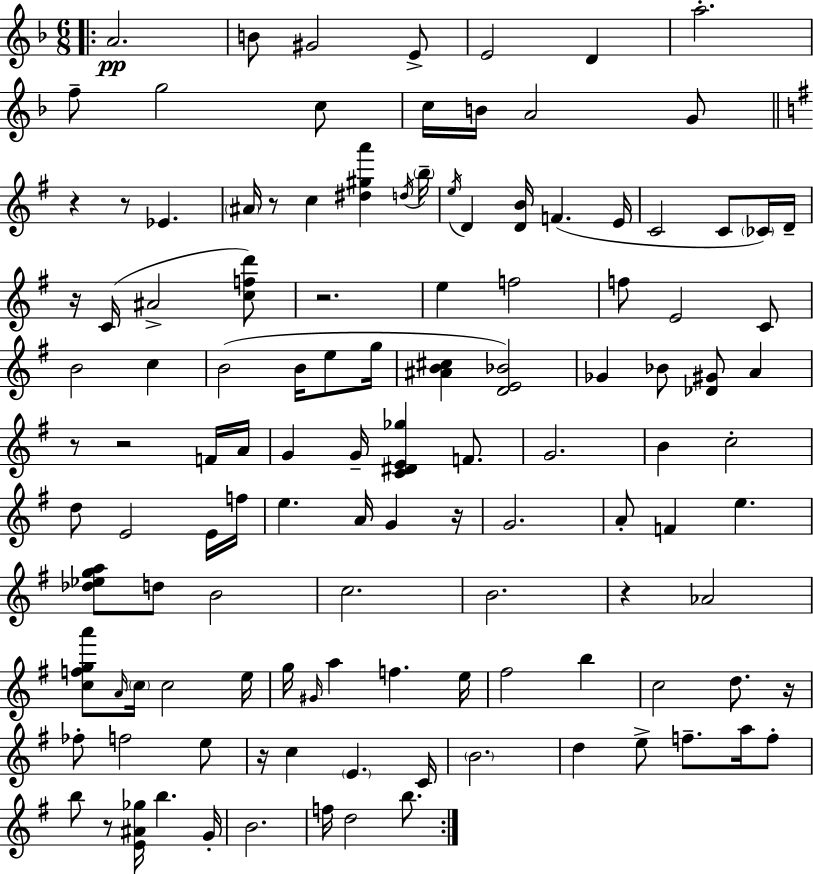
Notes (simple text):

A4/h. B4/e G#4/h E4/e E4/h D4/q A5/h. F5/e G5/h C5/e C5/s B4/s A4/h G4/e R/q R/e Eb4/q. A#4/s R/e C5/q [D#5,G#5,A6]/q {D5/s} B5/s {E5/s} D4/q [D4,B4]/s F4/q. E4/s C4/h C4/e Cb4/s D4/s R/s C4/s A#4/h [C5,F5,D6]/e R/h. E5/q F5/h F5/e E4/h C4/e B4/h C5/q B4/h B4/s E5/e G5/s [A#4,B4,C#5]/q [D4,E4,Bb4]/h Gb4/q Bb4/e [Db4,G#4]/e A4/q R/e R/h F4/s A4/s G4/q G4/s [C4,D#4,E4,Gb5]/q F4/e. G4/h. B4/q C5/h D5/e E4/h E4/s F5/s E5/q. A4/s G4/q R/s G4/h. A4/e F4/q E5/q. [Db5,Eb5,G5,A5]/e D5/e B4/h C5/h. B4/h. R/q Ab4/h [C5,F5,G5,A6]/e {A4/s} C5/s C5/h E5/s G5/s {G#4/s} A5/q F5/q. E5/s F#5/h B5/q C5/h D5/e. R/s Fb5/e F5/h E5/e R/s C5/q E4/q. C4/s B4/h. D5/q E5/e F5/e. A5/s F5/e B5/e R/e [E4,A#4,Gb5]/s B5/q. G4/s B4/h. F5/s D5/h B5/e.